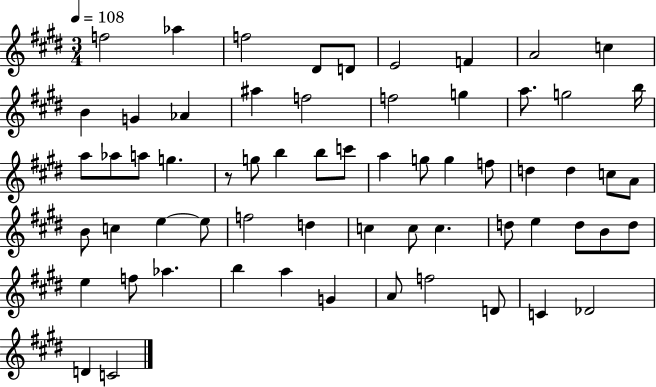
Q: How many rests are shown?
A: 1